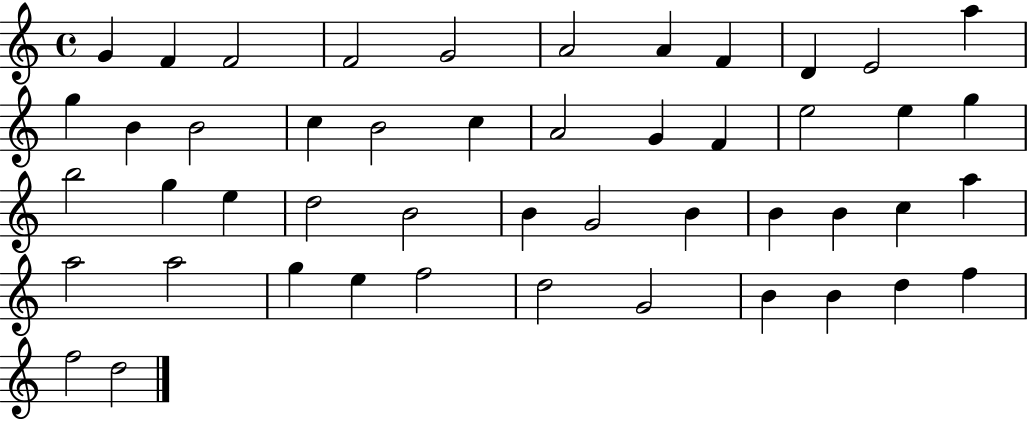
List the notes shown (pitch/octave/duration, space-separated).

G4/q F4/q F4/h F4/h G4/h A4/h A4/q F4/q D4/q E4/h A5/q G5/q B4/q B4/h C5/q B4/h C5/q A4/h G4/q F4/q E5/h E5/q G5/q B5/h G5/q E5/q D5/h B4/h B4/q G4/h B4/q B4/q B4/q C5/q A5/q A5/h A5/h G5/q E5/q F5/h D5/h G4/h B4/q B4/q D5/q F5/q F5/h D5/h